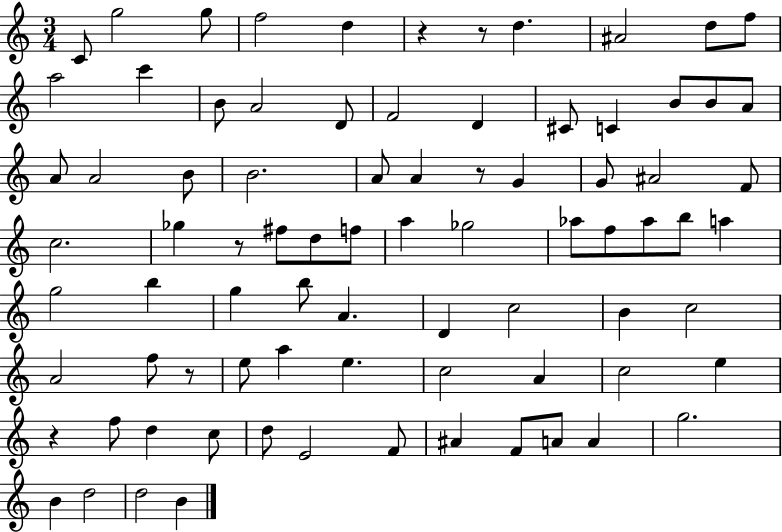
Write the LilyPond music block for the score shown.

{
  \clef treble
  \numericTimeSignature
  \time 3/4
  \key c \major
  c'8 g''2 g''8 | f''2 d''4 | r4 r8 d''4. | ais'2 d''8 f''8 | \break a''2 c'''4 | b'8 a'2 d'8 | f'2 d'4 | cis'8 c'4 b'8 b'8 a'8 | \break a'8 a'2 b'8 | b'2. | a'8 a'4 r8 g'4 | g'8 ais'2 f'8 | \break c''2. | ges''4 r8 fis''8 d''8 f''8 | a''4 ges''2 | aes''8 f''8 aes''8 b''8 a''4 | \break g''2 b''4 | g''4 b''8 a'4. | d'4 c''2 | b'4 c''2 | \break a'2 f''8 r8 | e''8 a''4 e''4. | c''2 a'4 | c''2 e''4 | \break r4 f''8 d''4 c''8 | d''8 e'2 f'8 | ais'4 f'8 a'8 a'4 | g''2. | \break b'4 d''2 | d''2 b'4 | \bar "|."
}